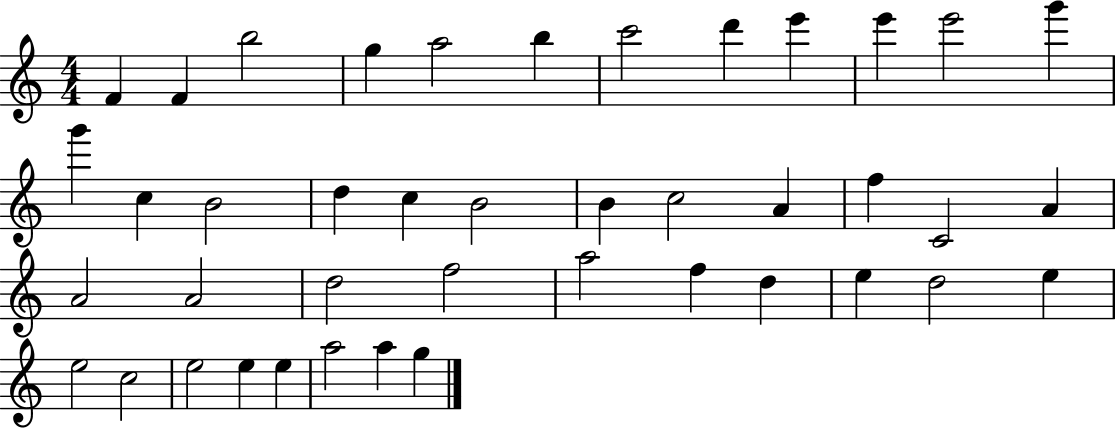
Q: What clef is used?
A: treble